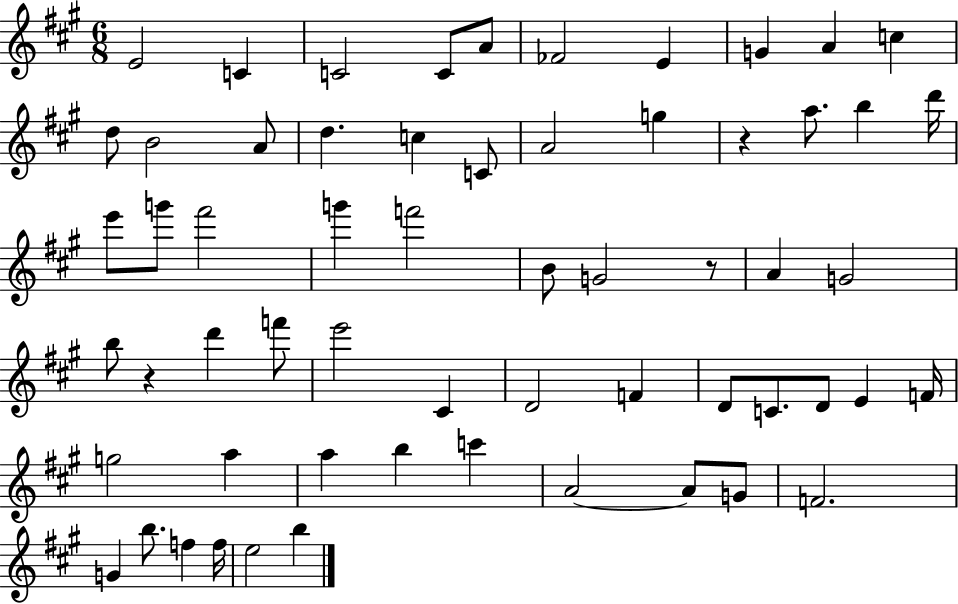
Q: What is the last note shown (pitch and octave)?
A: B5